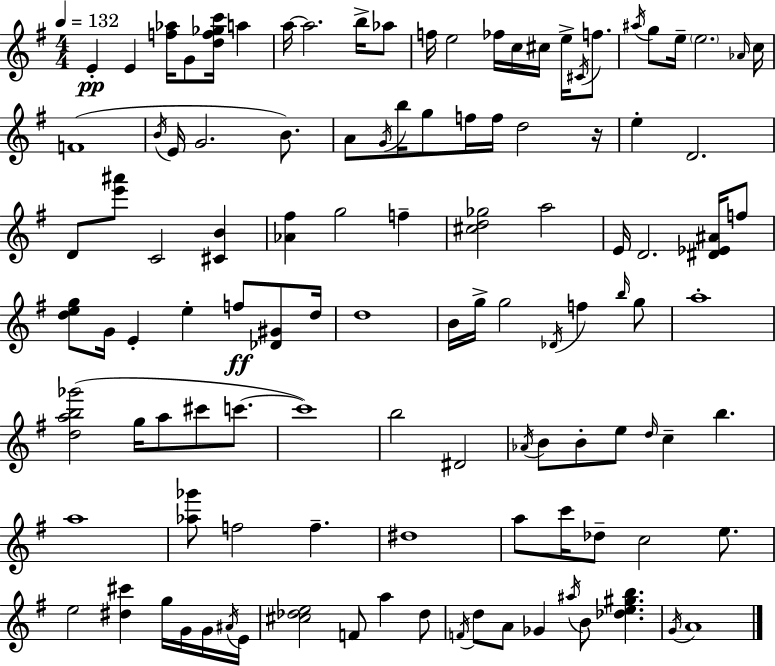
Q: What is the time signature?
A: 4/4